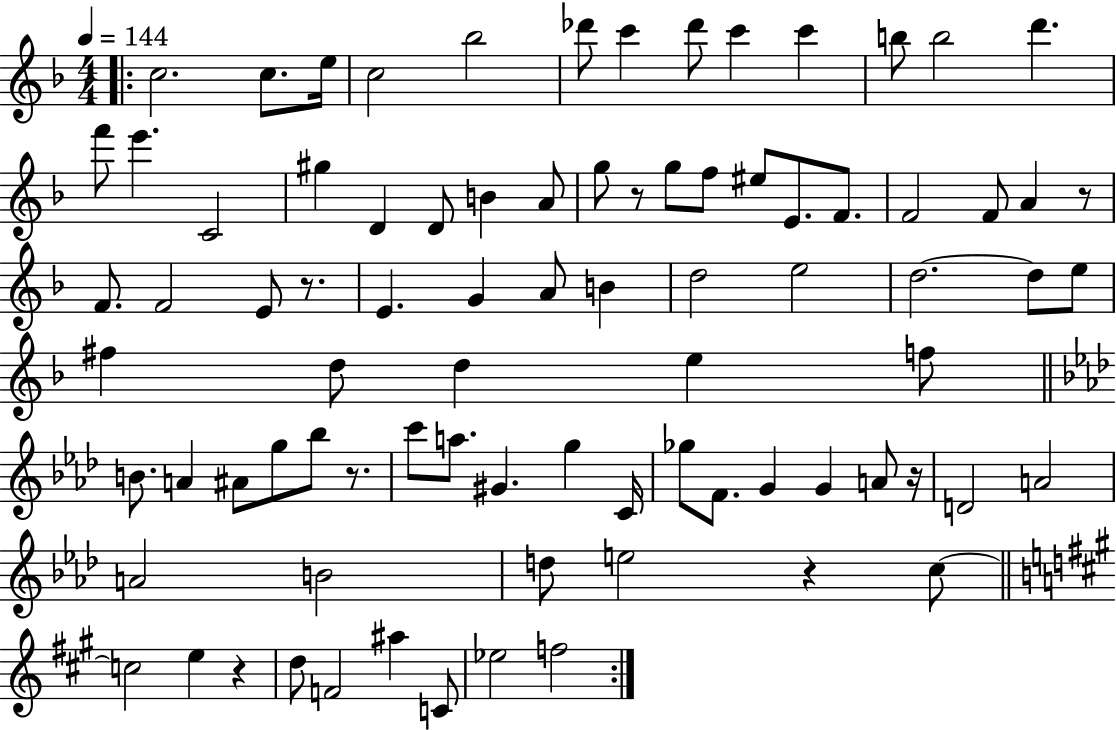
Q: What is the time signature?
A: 4/4